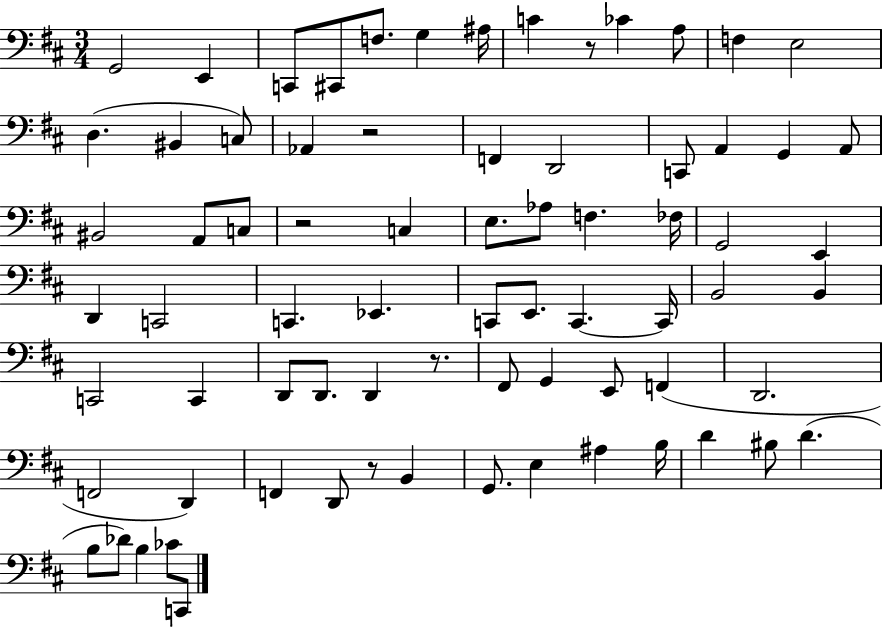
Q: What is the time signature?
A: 3/4